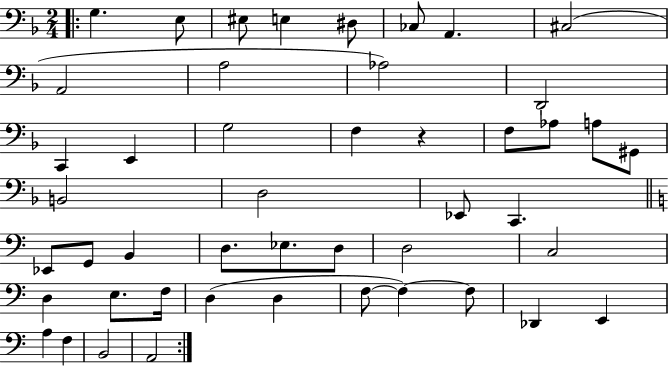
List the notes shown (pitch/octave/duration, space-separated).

G3/q. E3/e E#3/e E3/q D#3/e Cb3/e A2/q. C#3/h A2/h A3/h Ab3/h D2/h C2/q E2/q G3/h F3/q R/q F3/e Ab3/e A3/e G#2/e B2/h D3/h Eb2/e C2/q. Eb2/e G2/e B2/q D3/e. Eb3/e. D3/e D3/h C3/h D3/q E3/e. F3/s D3/q D3/q F3/e F3/q F3/e Db2/q E2/q A3/q F3/q B2/h A2/h